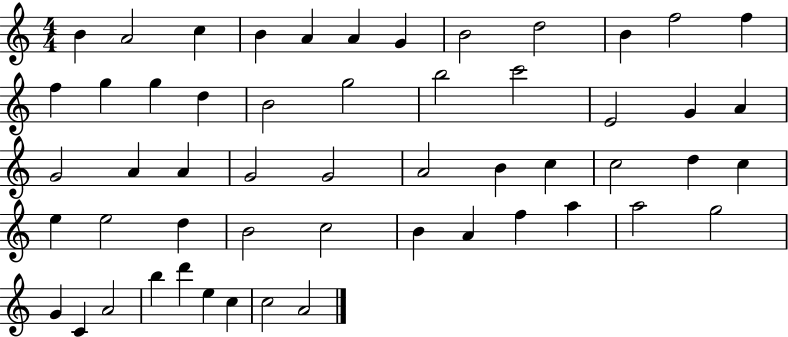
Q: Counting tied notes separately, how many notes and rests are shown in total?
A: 54